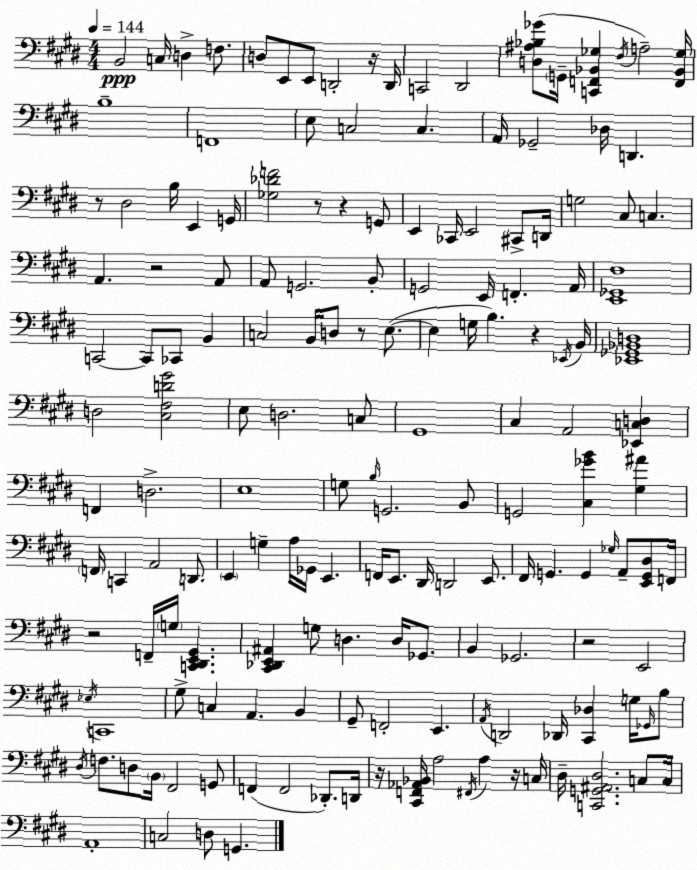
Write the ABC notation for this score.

X:1
T:
M:4/4
L:1/8
Q:1/4=144
K:E clef=bass
!ppp!B,,4 =C,/2 !accent!=D,2 =F,3/2 | =D, E,, E,, .=D,,4 z/2 =D,,/2 | =C,,4 D,,4 | ([=D,^A,_B,_G] !tenuto!=G,,/2 [=C,,=F,,_B,,_G,]2 {/^F,/2} !tenuto!=A,4) [=F,,_B,,_G,]/2 |
!tenuto!B,8 | =F,,8 | E, =C,4 =C,3 | A,,/2 !tenuto!_G,,4 _D,/2 =D,,3 |
z D,4 B,/2 E,,2 =G,,/2 | [_G,_D=F]4 z z2 =G,, | E,,2 _C,,/2 E,,4 !accent!^C,, =D,,/2 | =G,4 C, =C,3 |
A,,3 z4 A,, | A,, =G,,6 .B,, | =G,,4 E,,/2 .=F,,3 A,,/2 | [E,,_G,,F,]8 |
=C,,4- =C,, _C,, B,,2 | =C,4 B,,/2 =D, z (E,3/2- | E,2 =G,/2 B,3) z2 {/_E,,/2} B,,/2 | [_E,,_G,,_B,,=D,]8 |
=D,4 [C,F,=DG]4 | E, =D,6 =C, | G,,8 | C,2 A,,4 [_E,,=C,=D,]2 |
=F,,2 !accent!=D,6 | E,8 | =G, {B,/2} =G,,6 B,, | =G,,4 [C,_GB]2 [^G,^A]2 |
=F,,/2 =C,,2 A,,4 =D,,3/2 | E,,2 !tenuto!=G,2 A,/2 _G,,/2 E,,3 | =F,,/2 E,,3/2 D,,/2 =D,,4 E,,3/2 | F,,/2 =G,,3 =G,,2 {_G,/2} !tenuto!A,, [E,,=G,,D,] =F,,/2 |
z4 !tenuto!=F,,/2 =G,/2 [=C,,D,,E,,^G,,]3 | [C,,_D,,E,,^A,,]2 =G, =D,3 =D,/2 _G,,3/2 | B,,2 _G,,6 | z4 E,,4 |
{/_E,/2} =C,,8 | !accent!G, =C,2 A,,3 B,,2 | !tenuto!G,, .=F,,4 E,,3 | {/A,,/2} =D,,4 _D,,/2 [C,,_D,]2 =G,/2 {_G,,/2} B, |
{/D,/2} =F,3/2 =D, B,,/2 ^F,,4 =G,, | (=F,,2 =F,,4 ._D,,3/2) =D,,/2 | z/2 [C,,=F,,_A,,_B,,]/2 =A,4 {/^F,,/2} =A,2 z/2 =C,/2 | !tenuto!D,/2 [=C,,=G,,^A,,D,]6 =C, =C,/2 |
.A,,8 | =C,4 =D, =G,,3 |]